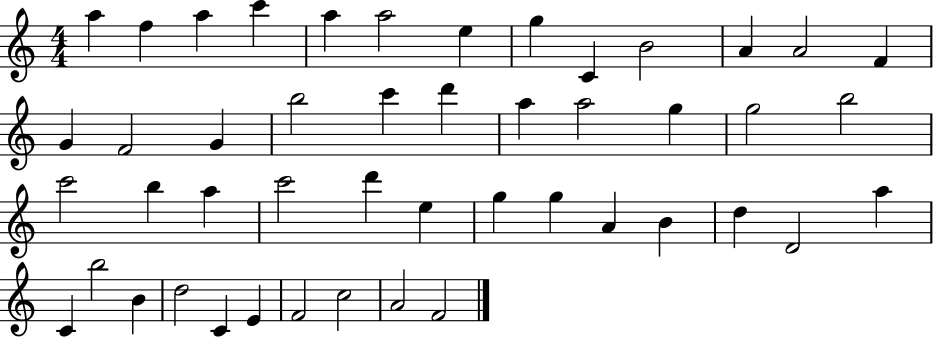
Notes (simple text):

A5/q F5/q A5/q C6/q A5/q A5/h E5/q G5/q C4/q B4/h A4/q A4/h F4/q G4/q F4/h G4/q B5/h C6/q D6/q A5/q A5/h G5/q G5/h B5/h C6/h B5/q A5/q C6/h D6/q E5/q G5/q G5/q A4/q B4/q D5/q D4/h A5/q C4/q B5/h B4/q D5/h C4/q E4/q F4/h C5/h A4/h F4/h